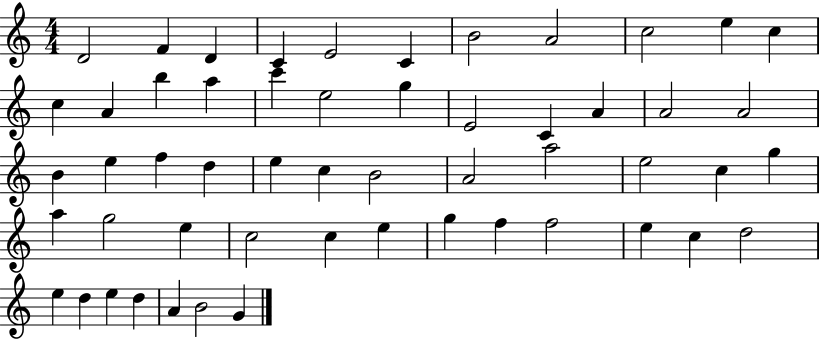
{
  \clef treble
  \numericTimeSignature
  \time 4/4
  \key c \major
  d'2 f'4 d'4 | c'4 e'2 c'4 | b'2 a'2 | c''2 e''4 c''4 | \break c''4 a'4 b''4 a''4 | c'''4 e''2 g''4 | e'2 c'4 a'4 | a'2 a'2 | \break b'4 e''4 f''4 d''4 | e''4 c''4 b'2 | a'2 a''2 | e''2 c''4 g''4 | \break a''4 g''2 e''4 | c''2 c''4 e''4 | g''4 f''4 f''2 | e''4 c''4 d''2 | \break e''4 d''4 e''4 d''4 | a'4 b'2 g'4 | \bar "|."
}